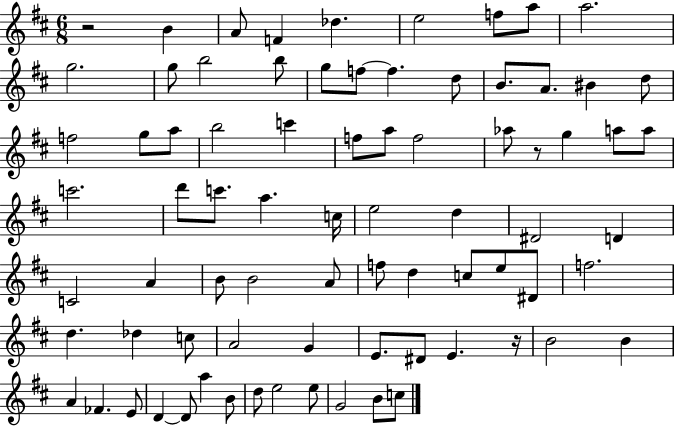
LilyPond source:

{
  \clef treble
  \numericTimeSignature
  \time 6/8
  \key d \major
  r2 b'4 | a'8 f'4 des''4. | e''2 f''8 a''8 | a''2. | \break g''2. | g''8 b''2 b''8 | g''8 f''8~ f''4. d''8 | b'8. a'8. bis'4 d''8 | \break f''2 g''8 a''8 | b''2 c'''4 | f''8 a''8 f''2 | aes''8 r8 g''4 a''8 a''8 | \break c'''2. | d'''8 c'''8. a''4. c''16 | e''2 d''4 | dis'2 d'4 | \break c'2 a'4 | b'8 b'2 a'8 | f''8 d''4 c''8 e''8 dis'8 | f''2. | \break d''4. des''4 c''8 | a'2 g'4 | e'8. dis'8 e'4. r16 | b'2 b'4 | \break a'4 fes'4. e'8 | d'4~ d'8 a''4 b'8 | d''8 e''2 e''8 | g'2 b'8 c''8 | \break \bar "|."
}